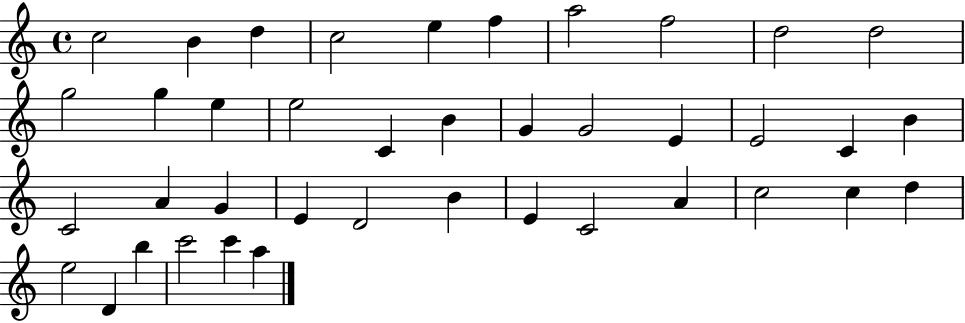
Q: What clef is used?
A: treble